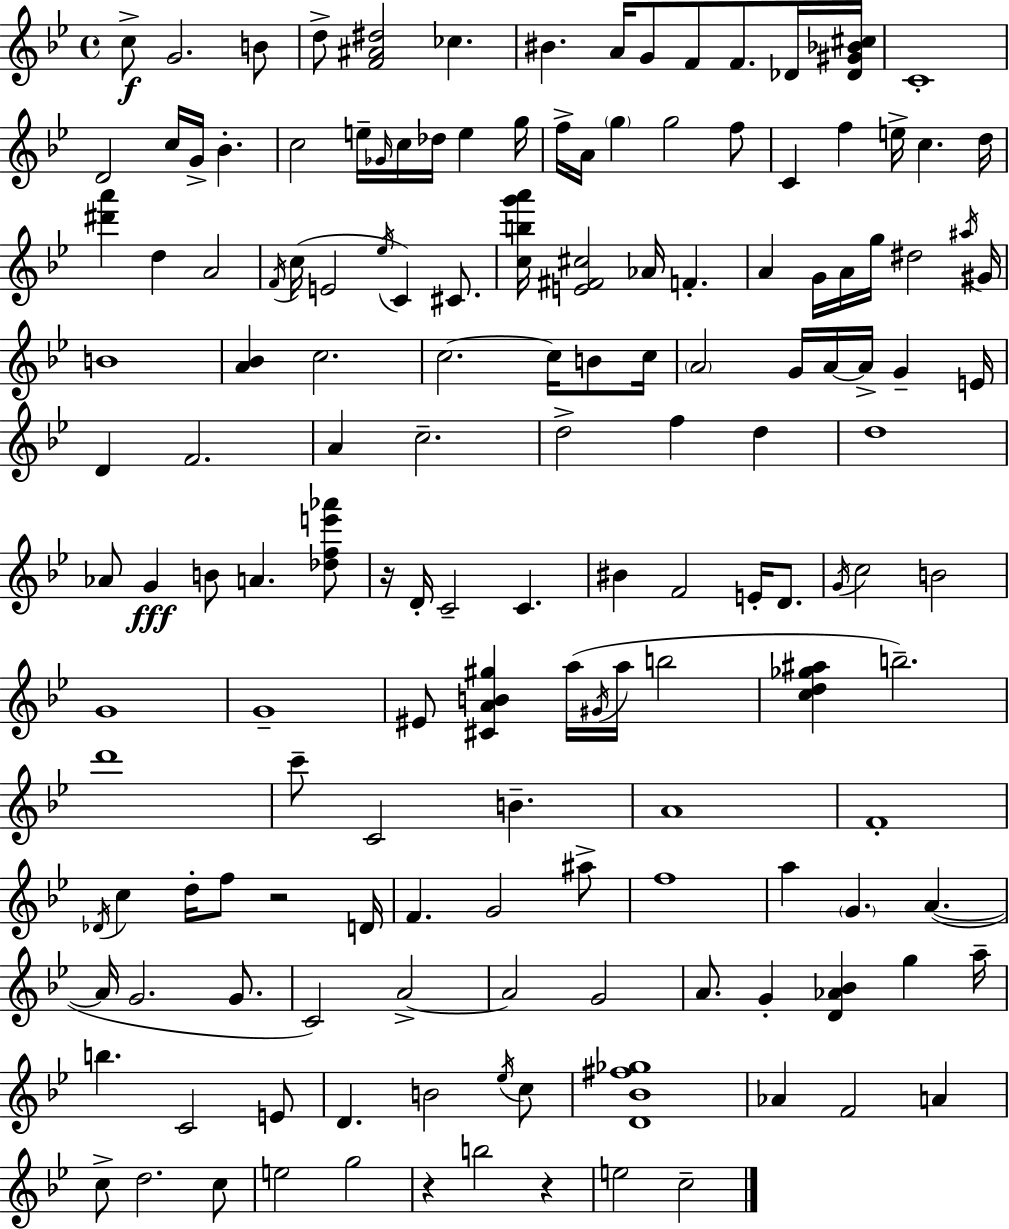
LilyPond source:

{
  \clef treble
  \time 4/4
  \defaultTimeSignature
  \key bes \major
  c''8->\f g'2. b'8 | d''8-> <f' ais' dis''>2 ces''4. | bis'4. a'16 g'8 f'8 f'8. des'16 <des' gis' bes' cis''>16 | c'1-. | \break d'2 c''16 g'16-> bes'4.-. | c''2 e''16-- \grace { ges'16 } c''16 des''16 e''4 g''16 | f''16-> a'16 \parenthesize g''4 g''2 f''8 | c'4 f''4 e''16-> c''4. d''16 | \break <dis''' a'''>4 d''4 a'2 | \acciaccatura { f'16 } c''16( e'2 \acciaccatura { ees''16 } c'4) cis'8. | <c'' b'' g''' a'''>16 <e' fis' cis''>2 aes'16 f'4.-. | a'4 g'16 a'16 g''16 dis''2 \acciaccatura { ais''16 } gis'16 | \break b'1 | <a' bes'>4 c''2. | c''2.~ c''16 b'8 c''16 | \parenthesize a'2 g'16 a'16~ a'16-> g'4-- e'16 | \break d'4 f'2. | a'4 c''2.-- | d''2-> f''4 d''4 | d''1 | \break aes'8 g'4\fff b'8 a'4. <des'' f'' e''' aes'''>8 | r16 d'16-. c'2-- c'4. | bis'4 f'2 e'16-. d'8. | \acciaccatura { g'16 } c''2 b'2 | \break g'1 | g'1-- | eis'8 <cis' a' b' gis''>4 a''16( \acciaccatura { gis'16 } a''16 b''2 | <c'' d'' ges'' ais''>4 b''2.--) | \break d'''1 | c'''8-- c'2 b'4.-- | a'1 | f'1-. | \break \acciaccatura { des'16 } c''4 d''16-. f''8 r2 d'16 | f'4. g'2 ais''8-> | f''1 | a''4 \parenthesize g'4. a'4.~( | \break a'16 g'2. g'8. | c'2) a'2->~ | a'2 g'2 | a'8. g'4-. <d' aes' bes'>4 g''4 a''16-- | \break b''4. c'2 e'8 | d'4. b'2 \acciaccatura { ees''16 } c''8 | <d' bes' fis'' ges''>1 | aes'4 f'2 a'4 | \break c''8-> d''2. c''8 | e''2 g''2 | r4 b''2 r4 | e''2 c''2-- | \break \bar "|."
}